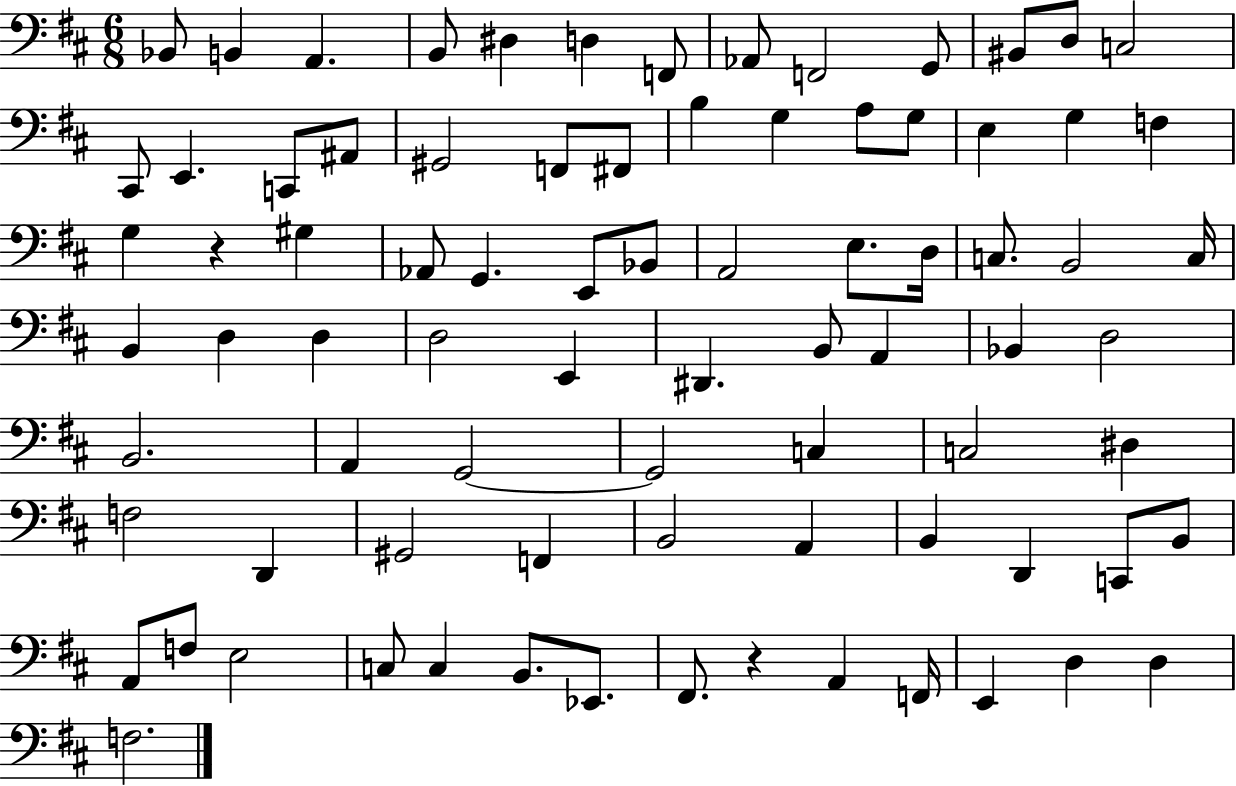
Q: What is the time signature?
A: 6/8